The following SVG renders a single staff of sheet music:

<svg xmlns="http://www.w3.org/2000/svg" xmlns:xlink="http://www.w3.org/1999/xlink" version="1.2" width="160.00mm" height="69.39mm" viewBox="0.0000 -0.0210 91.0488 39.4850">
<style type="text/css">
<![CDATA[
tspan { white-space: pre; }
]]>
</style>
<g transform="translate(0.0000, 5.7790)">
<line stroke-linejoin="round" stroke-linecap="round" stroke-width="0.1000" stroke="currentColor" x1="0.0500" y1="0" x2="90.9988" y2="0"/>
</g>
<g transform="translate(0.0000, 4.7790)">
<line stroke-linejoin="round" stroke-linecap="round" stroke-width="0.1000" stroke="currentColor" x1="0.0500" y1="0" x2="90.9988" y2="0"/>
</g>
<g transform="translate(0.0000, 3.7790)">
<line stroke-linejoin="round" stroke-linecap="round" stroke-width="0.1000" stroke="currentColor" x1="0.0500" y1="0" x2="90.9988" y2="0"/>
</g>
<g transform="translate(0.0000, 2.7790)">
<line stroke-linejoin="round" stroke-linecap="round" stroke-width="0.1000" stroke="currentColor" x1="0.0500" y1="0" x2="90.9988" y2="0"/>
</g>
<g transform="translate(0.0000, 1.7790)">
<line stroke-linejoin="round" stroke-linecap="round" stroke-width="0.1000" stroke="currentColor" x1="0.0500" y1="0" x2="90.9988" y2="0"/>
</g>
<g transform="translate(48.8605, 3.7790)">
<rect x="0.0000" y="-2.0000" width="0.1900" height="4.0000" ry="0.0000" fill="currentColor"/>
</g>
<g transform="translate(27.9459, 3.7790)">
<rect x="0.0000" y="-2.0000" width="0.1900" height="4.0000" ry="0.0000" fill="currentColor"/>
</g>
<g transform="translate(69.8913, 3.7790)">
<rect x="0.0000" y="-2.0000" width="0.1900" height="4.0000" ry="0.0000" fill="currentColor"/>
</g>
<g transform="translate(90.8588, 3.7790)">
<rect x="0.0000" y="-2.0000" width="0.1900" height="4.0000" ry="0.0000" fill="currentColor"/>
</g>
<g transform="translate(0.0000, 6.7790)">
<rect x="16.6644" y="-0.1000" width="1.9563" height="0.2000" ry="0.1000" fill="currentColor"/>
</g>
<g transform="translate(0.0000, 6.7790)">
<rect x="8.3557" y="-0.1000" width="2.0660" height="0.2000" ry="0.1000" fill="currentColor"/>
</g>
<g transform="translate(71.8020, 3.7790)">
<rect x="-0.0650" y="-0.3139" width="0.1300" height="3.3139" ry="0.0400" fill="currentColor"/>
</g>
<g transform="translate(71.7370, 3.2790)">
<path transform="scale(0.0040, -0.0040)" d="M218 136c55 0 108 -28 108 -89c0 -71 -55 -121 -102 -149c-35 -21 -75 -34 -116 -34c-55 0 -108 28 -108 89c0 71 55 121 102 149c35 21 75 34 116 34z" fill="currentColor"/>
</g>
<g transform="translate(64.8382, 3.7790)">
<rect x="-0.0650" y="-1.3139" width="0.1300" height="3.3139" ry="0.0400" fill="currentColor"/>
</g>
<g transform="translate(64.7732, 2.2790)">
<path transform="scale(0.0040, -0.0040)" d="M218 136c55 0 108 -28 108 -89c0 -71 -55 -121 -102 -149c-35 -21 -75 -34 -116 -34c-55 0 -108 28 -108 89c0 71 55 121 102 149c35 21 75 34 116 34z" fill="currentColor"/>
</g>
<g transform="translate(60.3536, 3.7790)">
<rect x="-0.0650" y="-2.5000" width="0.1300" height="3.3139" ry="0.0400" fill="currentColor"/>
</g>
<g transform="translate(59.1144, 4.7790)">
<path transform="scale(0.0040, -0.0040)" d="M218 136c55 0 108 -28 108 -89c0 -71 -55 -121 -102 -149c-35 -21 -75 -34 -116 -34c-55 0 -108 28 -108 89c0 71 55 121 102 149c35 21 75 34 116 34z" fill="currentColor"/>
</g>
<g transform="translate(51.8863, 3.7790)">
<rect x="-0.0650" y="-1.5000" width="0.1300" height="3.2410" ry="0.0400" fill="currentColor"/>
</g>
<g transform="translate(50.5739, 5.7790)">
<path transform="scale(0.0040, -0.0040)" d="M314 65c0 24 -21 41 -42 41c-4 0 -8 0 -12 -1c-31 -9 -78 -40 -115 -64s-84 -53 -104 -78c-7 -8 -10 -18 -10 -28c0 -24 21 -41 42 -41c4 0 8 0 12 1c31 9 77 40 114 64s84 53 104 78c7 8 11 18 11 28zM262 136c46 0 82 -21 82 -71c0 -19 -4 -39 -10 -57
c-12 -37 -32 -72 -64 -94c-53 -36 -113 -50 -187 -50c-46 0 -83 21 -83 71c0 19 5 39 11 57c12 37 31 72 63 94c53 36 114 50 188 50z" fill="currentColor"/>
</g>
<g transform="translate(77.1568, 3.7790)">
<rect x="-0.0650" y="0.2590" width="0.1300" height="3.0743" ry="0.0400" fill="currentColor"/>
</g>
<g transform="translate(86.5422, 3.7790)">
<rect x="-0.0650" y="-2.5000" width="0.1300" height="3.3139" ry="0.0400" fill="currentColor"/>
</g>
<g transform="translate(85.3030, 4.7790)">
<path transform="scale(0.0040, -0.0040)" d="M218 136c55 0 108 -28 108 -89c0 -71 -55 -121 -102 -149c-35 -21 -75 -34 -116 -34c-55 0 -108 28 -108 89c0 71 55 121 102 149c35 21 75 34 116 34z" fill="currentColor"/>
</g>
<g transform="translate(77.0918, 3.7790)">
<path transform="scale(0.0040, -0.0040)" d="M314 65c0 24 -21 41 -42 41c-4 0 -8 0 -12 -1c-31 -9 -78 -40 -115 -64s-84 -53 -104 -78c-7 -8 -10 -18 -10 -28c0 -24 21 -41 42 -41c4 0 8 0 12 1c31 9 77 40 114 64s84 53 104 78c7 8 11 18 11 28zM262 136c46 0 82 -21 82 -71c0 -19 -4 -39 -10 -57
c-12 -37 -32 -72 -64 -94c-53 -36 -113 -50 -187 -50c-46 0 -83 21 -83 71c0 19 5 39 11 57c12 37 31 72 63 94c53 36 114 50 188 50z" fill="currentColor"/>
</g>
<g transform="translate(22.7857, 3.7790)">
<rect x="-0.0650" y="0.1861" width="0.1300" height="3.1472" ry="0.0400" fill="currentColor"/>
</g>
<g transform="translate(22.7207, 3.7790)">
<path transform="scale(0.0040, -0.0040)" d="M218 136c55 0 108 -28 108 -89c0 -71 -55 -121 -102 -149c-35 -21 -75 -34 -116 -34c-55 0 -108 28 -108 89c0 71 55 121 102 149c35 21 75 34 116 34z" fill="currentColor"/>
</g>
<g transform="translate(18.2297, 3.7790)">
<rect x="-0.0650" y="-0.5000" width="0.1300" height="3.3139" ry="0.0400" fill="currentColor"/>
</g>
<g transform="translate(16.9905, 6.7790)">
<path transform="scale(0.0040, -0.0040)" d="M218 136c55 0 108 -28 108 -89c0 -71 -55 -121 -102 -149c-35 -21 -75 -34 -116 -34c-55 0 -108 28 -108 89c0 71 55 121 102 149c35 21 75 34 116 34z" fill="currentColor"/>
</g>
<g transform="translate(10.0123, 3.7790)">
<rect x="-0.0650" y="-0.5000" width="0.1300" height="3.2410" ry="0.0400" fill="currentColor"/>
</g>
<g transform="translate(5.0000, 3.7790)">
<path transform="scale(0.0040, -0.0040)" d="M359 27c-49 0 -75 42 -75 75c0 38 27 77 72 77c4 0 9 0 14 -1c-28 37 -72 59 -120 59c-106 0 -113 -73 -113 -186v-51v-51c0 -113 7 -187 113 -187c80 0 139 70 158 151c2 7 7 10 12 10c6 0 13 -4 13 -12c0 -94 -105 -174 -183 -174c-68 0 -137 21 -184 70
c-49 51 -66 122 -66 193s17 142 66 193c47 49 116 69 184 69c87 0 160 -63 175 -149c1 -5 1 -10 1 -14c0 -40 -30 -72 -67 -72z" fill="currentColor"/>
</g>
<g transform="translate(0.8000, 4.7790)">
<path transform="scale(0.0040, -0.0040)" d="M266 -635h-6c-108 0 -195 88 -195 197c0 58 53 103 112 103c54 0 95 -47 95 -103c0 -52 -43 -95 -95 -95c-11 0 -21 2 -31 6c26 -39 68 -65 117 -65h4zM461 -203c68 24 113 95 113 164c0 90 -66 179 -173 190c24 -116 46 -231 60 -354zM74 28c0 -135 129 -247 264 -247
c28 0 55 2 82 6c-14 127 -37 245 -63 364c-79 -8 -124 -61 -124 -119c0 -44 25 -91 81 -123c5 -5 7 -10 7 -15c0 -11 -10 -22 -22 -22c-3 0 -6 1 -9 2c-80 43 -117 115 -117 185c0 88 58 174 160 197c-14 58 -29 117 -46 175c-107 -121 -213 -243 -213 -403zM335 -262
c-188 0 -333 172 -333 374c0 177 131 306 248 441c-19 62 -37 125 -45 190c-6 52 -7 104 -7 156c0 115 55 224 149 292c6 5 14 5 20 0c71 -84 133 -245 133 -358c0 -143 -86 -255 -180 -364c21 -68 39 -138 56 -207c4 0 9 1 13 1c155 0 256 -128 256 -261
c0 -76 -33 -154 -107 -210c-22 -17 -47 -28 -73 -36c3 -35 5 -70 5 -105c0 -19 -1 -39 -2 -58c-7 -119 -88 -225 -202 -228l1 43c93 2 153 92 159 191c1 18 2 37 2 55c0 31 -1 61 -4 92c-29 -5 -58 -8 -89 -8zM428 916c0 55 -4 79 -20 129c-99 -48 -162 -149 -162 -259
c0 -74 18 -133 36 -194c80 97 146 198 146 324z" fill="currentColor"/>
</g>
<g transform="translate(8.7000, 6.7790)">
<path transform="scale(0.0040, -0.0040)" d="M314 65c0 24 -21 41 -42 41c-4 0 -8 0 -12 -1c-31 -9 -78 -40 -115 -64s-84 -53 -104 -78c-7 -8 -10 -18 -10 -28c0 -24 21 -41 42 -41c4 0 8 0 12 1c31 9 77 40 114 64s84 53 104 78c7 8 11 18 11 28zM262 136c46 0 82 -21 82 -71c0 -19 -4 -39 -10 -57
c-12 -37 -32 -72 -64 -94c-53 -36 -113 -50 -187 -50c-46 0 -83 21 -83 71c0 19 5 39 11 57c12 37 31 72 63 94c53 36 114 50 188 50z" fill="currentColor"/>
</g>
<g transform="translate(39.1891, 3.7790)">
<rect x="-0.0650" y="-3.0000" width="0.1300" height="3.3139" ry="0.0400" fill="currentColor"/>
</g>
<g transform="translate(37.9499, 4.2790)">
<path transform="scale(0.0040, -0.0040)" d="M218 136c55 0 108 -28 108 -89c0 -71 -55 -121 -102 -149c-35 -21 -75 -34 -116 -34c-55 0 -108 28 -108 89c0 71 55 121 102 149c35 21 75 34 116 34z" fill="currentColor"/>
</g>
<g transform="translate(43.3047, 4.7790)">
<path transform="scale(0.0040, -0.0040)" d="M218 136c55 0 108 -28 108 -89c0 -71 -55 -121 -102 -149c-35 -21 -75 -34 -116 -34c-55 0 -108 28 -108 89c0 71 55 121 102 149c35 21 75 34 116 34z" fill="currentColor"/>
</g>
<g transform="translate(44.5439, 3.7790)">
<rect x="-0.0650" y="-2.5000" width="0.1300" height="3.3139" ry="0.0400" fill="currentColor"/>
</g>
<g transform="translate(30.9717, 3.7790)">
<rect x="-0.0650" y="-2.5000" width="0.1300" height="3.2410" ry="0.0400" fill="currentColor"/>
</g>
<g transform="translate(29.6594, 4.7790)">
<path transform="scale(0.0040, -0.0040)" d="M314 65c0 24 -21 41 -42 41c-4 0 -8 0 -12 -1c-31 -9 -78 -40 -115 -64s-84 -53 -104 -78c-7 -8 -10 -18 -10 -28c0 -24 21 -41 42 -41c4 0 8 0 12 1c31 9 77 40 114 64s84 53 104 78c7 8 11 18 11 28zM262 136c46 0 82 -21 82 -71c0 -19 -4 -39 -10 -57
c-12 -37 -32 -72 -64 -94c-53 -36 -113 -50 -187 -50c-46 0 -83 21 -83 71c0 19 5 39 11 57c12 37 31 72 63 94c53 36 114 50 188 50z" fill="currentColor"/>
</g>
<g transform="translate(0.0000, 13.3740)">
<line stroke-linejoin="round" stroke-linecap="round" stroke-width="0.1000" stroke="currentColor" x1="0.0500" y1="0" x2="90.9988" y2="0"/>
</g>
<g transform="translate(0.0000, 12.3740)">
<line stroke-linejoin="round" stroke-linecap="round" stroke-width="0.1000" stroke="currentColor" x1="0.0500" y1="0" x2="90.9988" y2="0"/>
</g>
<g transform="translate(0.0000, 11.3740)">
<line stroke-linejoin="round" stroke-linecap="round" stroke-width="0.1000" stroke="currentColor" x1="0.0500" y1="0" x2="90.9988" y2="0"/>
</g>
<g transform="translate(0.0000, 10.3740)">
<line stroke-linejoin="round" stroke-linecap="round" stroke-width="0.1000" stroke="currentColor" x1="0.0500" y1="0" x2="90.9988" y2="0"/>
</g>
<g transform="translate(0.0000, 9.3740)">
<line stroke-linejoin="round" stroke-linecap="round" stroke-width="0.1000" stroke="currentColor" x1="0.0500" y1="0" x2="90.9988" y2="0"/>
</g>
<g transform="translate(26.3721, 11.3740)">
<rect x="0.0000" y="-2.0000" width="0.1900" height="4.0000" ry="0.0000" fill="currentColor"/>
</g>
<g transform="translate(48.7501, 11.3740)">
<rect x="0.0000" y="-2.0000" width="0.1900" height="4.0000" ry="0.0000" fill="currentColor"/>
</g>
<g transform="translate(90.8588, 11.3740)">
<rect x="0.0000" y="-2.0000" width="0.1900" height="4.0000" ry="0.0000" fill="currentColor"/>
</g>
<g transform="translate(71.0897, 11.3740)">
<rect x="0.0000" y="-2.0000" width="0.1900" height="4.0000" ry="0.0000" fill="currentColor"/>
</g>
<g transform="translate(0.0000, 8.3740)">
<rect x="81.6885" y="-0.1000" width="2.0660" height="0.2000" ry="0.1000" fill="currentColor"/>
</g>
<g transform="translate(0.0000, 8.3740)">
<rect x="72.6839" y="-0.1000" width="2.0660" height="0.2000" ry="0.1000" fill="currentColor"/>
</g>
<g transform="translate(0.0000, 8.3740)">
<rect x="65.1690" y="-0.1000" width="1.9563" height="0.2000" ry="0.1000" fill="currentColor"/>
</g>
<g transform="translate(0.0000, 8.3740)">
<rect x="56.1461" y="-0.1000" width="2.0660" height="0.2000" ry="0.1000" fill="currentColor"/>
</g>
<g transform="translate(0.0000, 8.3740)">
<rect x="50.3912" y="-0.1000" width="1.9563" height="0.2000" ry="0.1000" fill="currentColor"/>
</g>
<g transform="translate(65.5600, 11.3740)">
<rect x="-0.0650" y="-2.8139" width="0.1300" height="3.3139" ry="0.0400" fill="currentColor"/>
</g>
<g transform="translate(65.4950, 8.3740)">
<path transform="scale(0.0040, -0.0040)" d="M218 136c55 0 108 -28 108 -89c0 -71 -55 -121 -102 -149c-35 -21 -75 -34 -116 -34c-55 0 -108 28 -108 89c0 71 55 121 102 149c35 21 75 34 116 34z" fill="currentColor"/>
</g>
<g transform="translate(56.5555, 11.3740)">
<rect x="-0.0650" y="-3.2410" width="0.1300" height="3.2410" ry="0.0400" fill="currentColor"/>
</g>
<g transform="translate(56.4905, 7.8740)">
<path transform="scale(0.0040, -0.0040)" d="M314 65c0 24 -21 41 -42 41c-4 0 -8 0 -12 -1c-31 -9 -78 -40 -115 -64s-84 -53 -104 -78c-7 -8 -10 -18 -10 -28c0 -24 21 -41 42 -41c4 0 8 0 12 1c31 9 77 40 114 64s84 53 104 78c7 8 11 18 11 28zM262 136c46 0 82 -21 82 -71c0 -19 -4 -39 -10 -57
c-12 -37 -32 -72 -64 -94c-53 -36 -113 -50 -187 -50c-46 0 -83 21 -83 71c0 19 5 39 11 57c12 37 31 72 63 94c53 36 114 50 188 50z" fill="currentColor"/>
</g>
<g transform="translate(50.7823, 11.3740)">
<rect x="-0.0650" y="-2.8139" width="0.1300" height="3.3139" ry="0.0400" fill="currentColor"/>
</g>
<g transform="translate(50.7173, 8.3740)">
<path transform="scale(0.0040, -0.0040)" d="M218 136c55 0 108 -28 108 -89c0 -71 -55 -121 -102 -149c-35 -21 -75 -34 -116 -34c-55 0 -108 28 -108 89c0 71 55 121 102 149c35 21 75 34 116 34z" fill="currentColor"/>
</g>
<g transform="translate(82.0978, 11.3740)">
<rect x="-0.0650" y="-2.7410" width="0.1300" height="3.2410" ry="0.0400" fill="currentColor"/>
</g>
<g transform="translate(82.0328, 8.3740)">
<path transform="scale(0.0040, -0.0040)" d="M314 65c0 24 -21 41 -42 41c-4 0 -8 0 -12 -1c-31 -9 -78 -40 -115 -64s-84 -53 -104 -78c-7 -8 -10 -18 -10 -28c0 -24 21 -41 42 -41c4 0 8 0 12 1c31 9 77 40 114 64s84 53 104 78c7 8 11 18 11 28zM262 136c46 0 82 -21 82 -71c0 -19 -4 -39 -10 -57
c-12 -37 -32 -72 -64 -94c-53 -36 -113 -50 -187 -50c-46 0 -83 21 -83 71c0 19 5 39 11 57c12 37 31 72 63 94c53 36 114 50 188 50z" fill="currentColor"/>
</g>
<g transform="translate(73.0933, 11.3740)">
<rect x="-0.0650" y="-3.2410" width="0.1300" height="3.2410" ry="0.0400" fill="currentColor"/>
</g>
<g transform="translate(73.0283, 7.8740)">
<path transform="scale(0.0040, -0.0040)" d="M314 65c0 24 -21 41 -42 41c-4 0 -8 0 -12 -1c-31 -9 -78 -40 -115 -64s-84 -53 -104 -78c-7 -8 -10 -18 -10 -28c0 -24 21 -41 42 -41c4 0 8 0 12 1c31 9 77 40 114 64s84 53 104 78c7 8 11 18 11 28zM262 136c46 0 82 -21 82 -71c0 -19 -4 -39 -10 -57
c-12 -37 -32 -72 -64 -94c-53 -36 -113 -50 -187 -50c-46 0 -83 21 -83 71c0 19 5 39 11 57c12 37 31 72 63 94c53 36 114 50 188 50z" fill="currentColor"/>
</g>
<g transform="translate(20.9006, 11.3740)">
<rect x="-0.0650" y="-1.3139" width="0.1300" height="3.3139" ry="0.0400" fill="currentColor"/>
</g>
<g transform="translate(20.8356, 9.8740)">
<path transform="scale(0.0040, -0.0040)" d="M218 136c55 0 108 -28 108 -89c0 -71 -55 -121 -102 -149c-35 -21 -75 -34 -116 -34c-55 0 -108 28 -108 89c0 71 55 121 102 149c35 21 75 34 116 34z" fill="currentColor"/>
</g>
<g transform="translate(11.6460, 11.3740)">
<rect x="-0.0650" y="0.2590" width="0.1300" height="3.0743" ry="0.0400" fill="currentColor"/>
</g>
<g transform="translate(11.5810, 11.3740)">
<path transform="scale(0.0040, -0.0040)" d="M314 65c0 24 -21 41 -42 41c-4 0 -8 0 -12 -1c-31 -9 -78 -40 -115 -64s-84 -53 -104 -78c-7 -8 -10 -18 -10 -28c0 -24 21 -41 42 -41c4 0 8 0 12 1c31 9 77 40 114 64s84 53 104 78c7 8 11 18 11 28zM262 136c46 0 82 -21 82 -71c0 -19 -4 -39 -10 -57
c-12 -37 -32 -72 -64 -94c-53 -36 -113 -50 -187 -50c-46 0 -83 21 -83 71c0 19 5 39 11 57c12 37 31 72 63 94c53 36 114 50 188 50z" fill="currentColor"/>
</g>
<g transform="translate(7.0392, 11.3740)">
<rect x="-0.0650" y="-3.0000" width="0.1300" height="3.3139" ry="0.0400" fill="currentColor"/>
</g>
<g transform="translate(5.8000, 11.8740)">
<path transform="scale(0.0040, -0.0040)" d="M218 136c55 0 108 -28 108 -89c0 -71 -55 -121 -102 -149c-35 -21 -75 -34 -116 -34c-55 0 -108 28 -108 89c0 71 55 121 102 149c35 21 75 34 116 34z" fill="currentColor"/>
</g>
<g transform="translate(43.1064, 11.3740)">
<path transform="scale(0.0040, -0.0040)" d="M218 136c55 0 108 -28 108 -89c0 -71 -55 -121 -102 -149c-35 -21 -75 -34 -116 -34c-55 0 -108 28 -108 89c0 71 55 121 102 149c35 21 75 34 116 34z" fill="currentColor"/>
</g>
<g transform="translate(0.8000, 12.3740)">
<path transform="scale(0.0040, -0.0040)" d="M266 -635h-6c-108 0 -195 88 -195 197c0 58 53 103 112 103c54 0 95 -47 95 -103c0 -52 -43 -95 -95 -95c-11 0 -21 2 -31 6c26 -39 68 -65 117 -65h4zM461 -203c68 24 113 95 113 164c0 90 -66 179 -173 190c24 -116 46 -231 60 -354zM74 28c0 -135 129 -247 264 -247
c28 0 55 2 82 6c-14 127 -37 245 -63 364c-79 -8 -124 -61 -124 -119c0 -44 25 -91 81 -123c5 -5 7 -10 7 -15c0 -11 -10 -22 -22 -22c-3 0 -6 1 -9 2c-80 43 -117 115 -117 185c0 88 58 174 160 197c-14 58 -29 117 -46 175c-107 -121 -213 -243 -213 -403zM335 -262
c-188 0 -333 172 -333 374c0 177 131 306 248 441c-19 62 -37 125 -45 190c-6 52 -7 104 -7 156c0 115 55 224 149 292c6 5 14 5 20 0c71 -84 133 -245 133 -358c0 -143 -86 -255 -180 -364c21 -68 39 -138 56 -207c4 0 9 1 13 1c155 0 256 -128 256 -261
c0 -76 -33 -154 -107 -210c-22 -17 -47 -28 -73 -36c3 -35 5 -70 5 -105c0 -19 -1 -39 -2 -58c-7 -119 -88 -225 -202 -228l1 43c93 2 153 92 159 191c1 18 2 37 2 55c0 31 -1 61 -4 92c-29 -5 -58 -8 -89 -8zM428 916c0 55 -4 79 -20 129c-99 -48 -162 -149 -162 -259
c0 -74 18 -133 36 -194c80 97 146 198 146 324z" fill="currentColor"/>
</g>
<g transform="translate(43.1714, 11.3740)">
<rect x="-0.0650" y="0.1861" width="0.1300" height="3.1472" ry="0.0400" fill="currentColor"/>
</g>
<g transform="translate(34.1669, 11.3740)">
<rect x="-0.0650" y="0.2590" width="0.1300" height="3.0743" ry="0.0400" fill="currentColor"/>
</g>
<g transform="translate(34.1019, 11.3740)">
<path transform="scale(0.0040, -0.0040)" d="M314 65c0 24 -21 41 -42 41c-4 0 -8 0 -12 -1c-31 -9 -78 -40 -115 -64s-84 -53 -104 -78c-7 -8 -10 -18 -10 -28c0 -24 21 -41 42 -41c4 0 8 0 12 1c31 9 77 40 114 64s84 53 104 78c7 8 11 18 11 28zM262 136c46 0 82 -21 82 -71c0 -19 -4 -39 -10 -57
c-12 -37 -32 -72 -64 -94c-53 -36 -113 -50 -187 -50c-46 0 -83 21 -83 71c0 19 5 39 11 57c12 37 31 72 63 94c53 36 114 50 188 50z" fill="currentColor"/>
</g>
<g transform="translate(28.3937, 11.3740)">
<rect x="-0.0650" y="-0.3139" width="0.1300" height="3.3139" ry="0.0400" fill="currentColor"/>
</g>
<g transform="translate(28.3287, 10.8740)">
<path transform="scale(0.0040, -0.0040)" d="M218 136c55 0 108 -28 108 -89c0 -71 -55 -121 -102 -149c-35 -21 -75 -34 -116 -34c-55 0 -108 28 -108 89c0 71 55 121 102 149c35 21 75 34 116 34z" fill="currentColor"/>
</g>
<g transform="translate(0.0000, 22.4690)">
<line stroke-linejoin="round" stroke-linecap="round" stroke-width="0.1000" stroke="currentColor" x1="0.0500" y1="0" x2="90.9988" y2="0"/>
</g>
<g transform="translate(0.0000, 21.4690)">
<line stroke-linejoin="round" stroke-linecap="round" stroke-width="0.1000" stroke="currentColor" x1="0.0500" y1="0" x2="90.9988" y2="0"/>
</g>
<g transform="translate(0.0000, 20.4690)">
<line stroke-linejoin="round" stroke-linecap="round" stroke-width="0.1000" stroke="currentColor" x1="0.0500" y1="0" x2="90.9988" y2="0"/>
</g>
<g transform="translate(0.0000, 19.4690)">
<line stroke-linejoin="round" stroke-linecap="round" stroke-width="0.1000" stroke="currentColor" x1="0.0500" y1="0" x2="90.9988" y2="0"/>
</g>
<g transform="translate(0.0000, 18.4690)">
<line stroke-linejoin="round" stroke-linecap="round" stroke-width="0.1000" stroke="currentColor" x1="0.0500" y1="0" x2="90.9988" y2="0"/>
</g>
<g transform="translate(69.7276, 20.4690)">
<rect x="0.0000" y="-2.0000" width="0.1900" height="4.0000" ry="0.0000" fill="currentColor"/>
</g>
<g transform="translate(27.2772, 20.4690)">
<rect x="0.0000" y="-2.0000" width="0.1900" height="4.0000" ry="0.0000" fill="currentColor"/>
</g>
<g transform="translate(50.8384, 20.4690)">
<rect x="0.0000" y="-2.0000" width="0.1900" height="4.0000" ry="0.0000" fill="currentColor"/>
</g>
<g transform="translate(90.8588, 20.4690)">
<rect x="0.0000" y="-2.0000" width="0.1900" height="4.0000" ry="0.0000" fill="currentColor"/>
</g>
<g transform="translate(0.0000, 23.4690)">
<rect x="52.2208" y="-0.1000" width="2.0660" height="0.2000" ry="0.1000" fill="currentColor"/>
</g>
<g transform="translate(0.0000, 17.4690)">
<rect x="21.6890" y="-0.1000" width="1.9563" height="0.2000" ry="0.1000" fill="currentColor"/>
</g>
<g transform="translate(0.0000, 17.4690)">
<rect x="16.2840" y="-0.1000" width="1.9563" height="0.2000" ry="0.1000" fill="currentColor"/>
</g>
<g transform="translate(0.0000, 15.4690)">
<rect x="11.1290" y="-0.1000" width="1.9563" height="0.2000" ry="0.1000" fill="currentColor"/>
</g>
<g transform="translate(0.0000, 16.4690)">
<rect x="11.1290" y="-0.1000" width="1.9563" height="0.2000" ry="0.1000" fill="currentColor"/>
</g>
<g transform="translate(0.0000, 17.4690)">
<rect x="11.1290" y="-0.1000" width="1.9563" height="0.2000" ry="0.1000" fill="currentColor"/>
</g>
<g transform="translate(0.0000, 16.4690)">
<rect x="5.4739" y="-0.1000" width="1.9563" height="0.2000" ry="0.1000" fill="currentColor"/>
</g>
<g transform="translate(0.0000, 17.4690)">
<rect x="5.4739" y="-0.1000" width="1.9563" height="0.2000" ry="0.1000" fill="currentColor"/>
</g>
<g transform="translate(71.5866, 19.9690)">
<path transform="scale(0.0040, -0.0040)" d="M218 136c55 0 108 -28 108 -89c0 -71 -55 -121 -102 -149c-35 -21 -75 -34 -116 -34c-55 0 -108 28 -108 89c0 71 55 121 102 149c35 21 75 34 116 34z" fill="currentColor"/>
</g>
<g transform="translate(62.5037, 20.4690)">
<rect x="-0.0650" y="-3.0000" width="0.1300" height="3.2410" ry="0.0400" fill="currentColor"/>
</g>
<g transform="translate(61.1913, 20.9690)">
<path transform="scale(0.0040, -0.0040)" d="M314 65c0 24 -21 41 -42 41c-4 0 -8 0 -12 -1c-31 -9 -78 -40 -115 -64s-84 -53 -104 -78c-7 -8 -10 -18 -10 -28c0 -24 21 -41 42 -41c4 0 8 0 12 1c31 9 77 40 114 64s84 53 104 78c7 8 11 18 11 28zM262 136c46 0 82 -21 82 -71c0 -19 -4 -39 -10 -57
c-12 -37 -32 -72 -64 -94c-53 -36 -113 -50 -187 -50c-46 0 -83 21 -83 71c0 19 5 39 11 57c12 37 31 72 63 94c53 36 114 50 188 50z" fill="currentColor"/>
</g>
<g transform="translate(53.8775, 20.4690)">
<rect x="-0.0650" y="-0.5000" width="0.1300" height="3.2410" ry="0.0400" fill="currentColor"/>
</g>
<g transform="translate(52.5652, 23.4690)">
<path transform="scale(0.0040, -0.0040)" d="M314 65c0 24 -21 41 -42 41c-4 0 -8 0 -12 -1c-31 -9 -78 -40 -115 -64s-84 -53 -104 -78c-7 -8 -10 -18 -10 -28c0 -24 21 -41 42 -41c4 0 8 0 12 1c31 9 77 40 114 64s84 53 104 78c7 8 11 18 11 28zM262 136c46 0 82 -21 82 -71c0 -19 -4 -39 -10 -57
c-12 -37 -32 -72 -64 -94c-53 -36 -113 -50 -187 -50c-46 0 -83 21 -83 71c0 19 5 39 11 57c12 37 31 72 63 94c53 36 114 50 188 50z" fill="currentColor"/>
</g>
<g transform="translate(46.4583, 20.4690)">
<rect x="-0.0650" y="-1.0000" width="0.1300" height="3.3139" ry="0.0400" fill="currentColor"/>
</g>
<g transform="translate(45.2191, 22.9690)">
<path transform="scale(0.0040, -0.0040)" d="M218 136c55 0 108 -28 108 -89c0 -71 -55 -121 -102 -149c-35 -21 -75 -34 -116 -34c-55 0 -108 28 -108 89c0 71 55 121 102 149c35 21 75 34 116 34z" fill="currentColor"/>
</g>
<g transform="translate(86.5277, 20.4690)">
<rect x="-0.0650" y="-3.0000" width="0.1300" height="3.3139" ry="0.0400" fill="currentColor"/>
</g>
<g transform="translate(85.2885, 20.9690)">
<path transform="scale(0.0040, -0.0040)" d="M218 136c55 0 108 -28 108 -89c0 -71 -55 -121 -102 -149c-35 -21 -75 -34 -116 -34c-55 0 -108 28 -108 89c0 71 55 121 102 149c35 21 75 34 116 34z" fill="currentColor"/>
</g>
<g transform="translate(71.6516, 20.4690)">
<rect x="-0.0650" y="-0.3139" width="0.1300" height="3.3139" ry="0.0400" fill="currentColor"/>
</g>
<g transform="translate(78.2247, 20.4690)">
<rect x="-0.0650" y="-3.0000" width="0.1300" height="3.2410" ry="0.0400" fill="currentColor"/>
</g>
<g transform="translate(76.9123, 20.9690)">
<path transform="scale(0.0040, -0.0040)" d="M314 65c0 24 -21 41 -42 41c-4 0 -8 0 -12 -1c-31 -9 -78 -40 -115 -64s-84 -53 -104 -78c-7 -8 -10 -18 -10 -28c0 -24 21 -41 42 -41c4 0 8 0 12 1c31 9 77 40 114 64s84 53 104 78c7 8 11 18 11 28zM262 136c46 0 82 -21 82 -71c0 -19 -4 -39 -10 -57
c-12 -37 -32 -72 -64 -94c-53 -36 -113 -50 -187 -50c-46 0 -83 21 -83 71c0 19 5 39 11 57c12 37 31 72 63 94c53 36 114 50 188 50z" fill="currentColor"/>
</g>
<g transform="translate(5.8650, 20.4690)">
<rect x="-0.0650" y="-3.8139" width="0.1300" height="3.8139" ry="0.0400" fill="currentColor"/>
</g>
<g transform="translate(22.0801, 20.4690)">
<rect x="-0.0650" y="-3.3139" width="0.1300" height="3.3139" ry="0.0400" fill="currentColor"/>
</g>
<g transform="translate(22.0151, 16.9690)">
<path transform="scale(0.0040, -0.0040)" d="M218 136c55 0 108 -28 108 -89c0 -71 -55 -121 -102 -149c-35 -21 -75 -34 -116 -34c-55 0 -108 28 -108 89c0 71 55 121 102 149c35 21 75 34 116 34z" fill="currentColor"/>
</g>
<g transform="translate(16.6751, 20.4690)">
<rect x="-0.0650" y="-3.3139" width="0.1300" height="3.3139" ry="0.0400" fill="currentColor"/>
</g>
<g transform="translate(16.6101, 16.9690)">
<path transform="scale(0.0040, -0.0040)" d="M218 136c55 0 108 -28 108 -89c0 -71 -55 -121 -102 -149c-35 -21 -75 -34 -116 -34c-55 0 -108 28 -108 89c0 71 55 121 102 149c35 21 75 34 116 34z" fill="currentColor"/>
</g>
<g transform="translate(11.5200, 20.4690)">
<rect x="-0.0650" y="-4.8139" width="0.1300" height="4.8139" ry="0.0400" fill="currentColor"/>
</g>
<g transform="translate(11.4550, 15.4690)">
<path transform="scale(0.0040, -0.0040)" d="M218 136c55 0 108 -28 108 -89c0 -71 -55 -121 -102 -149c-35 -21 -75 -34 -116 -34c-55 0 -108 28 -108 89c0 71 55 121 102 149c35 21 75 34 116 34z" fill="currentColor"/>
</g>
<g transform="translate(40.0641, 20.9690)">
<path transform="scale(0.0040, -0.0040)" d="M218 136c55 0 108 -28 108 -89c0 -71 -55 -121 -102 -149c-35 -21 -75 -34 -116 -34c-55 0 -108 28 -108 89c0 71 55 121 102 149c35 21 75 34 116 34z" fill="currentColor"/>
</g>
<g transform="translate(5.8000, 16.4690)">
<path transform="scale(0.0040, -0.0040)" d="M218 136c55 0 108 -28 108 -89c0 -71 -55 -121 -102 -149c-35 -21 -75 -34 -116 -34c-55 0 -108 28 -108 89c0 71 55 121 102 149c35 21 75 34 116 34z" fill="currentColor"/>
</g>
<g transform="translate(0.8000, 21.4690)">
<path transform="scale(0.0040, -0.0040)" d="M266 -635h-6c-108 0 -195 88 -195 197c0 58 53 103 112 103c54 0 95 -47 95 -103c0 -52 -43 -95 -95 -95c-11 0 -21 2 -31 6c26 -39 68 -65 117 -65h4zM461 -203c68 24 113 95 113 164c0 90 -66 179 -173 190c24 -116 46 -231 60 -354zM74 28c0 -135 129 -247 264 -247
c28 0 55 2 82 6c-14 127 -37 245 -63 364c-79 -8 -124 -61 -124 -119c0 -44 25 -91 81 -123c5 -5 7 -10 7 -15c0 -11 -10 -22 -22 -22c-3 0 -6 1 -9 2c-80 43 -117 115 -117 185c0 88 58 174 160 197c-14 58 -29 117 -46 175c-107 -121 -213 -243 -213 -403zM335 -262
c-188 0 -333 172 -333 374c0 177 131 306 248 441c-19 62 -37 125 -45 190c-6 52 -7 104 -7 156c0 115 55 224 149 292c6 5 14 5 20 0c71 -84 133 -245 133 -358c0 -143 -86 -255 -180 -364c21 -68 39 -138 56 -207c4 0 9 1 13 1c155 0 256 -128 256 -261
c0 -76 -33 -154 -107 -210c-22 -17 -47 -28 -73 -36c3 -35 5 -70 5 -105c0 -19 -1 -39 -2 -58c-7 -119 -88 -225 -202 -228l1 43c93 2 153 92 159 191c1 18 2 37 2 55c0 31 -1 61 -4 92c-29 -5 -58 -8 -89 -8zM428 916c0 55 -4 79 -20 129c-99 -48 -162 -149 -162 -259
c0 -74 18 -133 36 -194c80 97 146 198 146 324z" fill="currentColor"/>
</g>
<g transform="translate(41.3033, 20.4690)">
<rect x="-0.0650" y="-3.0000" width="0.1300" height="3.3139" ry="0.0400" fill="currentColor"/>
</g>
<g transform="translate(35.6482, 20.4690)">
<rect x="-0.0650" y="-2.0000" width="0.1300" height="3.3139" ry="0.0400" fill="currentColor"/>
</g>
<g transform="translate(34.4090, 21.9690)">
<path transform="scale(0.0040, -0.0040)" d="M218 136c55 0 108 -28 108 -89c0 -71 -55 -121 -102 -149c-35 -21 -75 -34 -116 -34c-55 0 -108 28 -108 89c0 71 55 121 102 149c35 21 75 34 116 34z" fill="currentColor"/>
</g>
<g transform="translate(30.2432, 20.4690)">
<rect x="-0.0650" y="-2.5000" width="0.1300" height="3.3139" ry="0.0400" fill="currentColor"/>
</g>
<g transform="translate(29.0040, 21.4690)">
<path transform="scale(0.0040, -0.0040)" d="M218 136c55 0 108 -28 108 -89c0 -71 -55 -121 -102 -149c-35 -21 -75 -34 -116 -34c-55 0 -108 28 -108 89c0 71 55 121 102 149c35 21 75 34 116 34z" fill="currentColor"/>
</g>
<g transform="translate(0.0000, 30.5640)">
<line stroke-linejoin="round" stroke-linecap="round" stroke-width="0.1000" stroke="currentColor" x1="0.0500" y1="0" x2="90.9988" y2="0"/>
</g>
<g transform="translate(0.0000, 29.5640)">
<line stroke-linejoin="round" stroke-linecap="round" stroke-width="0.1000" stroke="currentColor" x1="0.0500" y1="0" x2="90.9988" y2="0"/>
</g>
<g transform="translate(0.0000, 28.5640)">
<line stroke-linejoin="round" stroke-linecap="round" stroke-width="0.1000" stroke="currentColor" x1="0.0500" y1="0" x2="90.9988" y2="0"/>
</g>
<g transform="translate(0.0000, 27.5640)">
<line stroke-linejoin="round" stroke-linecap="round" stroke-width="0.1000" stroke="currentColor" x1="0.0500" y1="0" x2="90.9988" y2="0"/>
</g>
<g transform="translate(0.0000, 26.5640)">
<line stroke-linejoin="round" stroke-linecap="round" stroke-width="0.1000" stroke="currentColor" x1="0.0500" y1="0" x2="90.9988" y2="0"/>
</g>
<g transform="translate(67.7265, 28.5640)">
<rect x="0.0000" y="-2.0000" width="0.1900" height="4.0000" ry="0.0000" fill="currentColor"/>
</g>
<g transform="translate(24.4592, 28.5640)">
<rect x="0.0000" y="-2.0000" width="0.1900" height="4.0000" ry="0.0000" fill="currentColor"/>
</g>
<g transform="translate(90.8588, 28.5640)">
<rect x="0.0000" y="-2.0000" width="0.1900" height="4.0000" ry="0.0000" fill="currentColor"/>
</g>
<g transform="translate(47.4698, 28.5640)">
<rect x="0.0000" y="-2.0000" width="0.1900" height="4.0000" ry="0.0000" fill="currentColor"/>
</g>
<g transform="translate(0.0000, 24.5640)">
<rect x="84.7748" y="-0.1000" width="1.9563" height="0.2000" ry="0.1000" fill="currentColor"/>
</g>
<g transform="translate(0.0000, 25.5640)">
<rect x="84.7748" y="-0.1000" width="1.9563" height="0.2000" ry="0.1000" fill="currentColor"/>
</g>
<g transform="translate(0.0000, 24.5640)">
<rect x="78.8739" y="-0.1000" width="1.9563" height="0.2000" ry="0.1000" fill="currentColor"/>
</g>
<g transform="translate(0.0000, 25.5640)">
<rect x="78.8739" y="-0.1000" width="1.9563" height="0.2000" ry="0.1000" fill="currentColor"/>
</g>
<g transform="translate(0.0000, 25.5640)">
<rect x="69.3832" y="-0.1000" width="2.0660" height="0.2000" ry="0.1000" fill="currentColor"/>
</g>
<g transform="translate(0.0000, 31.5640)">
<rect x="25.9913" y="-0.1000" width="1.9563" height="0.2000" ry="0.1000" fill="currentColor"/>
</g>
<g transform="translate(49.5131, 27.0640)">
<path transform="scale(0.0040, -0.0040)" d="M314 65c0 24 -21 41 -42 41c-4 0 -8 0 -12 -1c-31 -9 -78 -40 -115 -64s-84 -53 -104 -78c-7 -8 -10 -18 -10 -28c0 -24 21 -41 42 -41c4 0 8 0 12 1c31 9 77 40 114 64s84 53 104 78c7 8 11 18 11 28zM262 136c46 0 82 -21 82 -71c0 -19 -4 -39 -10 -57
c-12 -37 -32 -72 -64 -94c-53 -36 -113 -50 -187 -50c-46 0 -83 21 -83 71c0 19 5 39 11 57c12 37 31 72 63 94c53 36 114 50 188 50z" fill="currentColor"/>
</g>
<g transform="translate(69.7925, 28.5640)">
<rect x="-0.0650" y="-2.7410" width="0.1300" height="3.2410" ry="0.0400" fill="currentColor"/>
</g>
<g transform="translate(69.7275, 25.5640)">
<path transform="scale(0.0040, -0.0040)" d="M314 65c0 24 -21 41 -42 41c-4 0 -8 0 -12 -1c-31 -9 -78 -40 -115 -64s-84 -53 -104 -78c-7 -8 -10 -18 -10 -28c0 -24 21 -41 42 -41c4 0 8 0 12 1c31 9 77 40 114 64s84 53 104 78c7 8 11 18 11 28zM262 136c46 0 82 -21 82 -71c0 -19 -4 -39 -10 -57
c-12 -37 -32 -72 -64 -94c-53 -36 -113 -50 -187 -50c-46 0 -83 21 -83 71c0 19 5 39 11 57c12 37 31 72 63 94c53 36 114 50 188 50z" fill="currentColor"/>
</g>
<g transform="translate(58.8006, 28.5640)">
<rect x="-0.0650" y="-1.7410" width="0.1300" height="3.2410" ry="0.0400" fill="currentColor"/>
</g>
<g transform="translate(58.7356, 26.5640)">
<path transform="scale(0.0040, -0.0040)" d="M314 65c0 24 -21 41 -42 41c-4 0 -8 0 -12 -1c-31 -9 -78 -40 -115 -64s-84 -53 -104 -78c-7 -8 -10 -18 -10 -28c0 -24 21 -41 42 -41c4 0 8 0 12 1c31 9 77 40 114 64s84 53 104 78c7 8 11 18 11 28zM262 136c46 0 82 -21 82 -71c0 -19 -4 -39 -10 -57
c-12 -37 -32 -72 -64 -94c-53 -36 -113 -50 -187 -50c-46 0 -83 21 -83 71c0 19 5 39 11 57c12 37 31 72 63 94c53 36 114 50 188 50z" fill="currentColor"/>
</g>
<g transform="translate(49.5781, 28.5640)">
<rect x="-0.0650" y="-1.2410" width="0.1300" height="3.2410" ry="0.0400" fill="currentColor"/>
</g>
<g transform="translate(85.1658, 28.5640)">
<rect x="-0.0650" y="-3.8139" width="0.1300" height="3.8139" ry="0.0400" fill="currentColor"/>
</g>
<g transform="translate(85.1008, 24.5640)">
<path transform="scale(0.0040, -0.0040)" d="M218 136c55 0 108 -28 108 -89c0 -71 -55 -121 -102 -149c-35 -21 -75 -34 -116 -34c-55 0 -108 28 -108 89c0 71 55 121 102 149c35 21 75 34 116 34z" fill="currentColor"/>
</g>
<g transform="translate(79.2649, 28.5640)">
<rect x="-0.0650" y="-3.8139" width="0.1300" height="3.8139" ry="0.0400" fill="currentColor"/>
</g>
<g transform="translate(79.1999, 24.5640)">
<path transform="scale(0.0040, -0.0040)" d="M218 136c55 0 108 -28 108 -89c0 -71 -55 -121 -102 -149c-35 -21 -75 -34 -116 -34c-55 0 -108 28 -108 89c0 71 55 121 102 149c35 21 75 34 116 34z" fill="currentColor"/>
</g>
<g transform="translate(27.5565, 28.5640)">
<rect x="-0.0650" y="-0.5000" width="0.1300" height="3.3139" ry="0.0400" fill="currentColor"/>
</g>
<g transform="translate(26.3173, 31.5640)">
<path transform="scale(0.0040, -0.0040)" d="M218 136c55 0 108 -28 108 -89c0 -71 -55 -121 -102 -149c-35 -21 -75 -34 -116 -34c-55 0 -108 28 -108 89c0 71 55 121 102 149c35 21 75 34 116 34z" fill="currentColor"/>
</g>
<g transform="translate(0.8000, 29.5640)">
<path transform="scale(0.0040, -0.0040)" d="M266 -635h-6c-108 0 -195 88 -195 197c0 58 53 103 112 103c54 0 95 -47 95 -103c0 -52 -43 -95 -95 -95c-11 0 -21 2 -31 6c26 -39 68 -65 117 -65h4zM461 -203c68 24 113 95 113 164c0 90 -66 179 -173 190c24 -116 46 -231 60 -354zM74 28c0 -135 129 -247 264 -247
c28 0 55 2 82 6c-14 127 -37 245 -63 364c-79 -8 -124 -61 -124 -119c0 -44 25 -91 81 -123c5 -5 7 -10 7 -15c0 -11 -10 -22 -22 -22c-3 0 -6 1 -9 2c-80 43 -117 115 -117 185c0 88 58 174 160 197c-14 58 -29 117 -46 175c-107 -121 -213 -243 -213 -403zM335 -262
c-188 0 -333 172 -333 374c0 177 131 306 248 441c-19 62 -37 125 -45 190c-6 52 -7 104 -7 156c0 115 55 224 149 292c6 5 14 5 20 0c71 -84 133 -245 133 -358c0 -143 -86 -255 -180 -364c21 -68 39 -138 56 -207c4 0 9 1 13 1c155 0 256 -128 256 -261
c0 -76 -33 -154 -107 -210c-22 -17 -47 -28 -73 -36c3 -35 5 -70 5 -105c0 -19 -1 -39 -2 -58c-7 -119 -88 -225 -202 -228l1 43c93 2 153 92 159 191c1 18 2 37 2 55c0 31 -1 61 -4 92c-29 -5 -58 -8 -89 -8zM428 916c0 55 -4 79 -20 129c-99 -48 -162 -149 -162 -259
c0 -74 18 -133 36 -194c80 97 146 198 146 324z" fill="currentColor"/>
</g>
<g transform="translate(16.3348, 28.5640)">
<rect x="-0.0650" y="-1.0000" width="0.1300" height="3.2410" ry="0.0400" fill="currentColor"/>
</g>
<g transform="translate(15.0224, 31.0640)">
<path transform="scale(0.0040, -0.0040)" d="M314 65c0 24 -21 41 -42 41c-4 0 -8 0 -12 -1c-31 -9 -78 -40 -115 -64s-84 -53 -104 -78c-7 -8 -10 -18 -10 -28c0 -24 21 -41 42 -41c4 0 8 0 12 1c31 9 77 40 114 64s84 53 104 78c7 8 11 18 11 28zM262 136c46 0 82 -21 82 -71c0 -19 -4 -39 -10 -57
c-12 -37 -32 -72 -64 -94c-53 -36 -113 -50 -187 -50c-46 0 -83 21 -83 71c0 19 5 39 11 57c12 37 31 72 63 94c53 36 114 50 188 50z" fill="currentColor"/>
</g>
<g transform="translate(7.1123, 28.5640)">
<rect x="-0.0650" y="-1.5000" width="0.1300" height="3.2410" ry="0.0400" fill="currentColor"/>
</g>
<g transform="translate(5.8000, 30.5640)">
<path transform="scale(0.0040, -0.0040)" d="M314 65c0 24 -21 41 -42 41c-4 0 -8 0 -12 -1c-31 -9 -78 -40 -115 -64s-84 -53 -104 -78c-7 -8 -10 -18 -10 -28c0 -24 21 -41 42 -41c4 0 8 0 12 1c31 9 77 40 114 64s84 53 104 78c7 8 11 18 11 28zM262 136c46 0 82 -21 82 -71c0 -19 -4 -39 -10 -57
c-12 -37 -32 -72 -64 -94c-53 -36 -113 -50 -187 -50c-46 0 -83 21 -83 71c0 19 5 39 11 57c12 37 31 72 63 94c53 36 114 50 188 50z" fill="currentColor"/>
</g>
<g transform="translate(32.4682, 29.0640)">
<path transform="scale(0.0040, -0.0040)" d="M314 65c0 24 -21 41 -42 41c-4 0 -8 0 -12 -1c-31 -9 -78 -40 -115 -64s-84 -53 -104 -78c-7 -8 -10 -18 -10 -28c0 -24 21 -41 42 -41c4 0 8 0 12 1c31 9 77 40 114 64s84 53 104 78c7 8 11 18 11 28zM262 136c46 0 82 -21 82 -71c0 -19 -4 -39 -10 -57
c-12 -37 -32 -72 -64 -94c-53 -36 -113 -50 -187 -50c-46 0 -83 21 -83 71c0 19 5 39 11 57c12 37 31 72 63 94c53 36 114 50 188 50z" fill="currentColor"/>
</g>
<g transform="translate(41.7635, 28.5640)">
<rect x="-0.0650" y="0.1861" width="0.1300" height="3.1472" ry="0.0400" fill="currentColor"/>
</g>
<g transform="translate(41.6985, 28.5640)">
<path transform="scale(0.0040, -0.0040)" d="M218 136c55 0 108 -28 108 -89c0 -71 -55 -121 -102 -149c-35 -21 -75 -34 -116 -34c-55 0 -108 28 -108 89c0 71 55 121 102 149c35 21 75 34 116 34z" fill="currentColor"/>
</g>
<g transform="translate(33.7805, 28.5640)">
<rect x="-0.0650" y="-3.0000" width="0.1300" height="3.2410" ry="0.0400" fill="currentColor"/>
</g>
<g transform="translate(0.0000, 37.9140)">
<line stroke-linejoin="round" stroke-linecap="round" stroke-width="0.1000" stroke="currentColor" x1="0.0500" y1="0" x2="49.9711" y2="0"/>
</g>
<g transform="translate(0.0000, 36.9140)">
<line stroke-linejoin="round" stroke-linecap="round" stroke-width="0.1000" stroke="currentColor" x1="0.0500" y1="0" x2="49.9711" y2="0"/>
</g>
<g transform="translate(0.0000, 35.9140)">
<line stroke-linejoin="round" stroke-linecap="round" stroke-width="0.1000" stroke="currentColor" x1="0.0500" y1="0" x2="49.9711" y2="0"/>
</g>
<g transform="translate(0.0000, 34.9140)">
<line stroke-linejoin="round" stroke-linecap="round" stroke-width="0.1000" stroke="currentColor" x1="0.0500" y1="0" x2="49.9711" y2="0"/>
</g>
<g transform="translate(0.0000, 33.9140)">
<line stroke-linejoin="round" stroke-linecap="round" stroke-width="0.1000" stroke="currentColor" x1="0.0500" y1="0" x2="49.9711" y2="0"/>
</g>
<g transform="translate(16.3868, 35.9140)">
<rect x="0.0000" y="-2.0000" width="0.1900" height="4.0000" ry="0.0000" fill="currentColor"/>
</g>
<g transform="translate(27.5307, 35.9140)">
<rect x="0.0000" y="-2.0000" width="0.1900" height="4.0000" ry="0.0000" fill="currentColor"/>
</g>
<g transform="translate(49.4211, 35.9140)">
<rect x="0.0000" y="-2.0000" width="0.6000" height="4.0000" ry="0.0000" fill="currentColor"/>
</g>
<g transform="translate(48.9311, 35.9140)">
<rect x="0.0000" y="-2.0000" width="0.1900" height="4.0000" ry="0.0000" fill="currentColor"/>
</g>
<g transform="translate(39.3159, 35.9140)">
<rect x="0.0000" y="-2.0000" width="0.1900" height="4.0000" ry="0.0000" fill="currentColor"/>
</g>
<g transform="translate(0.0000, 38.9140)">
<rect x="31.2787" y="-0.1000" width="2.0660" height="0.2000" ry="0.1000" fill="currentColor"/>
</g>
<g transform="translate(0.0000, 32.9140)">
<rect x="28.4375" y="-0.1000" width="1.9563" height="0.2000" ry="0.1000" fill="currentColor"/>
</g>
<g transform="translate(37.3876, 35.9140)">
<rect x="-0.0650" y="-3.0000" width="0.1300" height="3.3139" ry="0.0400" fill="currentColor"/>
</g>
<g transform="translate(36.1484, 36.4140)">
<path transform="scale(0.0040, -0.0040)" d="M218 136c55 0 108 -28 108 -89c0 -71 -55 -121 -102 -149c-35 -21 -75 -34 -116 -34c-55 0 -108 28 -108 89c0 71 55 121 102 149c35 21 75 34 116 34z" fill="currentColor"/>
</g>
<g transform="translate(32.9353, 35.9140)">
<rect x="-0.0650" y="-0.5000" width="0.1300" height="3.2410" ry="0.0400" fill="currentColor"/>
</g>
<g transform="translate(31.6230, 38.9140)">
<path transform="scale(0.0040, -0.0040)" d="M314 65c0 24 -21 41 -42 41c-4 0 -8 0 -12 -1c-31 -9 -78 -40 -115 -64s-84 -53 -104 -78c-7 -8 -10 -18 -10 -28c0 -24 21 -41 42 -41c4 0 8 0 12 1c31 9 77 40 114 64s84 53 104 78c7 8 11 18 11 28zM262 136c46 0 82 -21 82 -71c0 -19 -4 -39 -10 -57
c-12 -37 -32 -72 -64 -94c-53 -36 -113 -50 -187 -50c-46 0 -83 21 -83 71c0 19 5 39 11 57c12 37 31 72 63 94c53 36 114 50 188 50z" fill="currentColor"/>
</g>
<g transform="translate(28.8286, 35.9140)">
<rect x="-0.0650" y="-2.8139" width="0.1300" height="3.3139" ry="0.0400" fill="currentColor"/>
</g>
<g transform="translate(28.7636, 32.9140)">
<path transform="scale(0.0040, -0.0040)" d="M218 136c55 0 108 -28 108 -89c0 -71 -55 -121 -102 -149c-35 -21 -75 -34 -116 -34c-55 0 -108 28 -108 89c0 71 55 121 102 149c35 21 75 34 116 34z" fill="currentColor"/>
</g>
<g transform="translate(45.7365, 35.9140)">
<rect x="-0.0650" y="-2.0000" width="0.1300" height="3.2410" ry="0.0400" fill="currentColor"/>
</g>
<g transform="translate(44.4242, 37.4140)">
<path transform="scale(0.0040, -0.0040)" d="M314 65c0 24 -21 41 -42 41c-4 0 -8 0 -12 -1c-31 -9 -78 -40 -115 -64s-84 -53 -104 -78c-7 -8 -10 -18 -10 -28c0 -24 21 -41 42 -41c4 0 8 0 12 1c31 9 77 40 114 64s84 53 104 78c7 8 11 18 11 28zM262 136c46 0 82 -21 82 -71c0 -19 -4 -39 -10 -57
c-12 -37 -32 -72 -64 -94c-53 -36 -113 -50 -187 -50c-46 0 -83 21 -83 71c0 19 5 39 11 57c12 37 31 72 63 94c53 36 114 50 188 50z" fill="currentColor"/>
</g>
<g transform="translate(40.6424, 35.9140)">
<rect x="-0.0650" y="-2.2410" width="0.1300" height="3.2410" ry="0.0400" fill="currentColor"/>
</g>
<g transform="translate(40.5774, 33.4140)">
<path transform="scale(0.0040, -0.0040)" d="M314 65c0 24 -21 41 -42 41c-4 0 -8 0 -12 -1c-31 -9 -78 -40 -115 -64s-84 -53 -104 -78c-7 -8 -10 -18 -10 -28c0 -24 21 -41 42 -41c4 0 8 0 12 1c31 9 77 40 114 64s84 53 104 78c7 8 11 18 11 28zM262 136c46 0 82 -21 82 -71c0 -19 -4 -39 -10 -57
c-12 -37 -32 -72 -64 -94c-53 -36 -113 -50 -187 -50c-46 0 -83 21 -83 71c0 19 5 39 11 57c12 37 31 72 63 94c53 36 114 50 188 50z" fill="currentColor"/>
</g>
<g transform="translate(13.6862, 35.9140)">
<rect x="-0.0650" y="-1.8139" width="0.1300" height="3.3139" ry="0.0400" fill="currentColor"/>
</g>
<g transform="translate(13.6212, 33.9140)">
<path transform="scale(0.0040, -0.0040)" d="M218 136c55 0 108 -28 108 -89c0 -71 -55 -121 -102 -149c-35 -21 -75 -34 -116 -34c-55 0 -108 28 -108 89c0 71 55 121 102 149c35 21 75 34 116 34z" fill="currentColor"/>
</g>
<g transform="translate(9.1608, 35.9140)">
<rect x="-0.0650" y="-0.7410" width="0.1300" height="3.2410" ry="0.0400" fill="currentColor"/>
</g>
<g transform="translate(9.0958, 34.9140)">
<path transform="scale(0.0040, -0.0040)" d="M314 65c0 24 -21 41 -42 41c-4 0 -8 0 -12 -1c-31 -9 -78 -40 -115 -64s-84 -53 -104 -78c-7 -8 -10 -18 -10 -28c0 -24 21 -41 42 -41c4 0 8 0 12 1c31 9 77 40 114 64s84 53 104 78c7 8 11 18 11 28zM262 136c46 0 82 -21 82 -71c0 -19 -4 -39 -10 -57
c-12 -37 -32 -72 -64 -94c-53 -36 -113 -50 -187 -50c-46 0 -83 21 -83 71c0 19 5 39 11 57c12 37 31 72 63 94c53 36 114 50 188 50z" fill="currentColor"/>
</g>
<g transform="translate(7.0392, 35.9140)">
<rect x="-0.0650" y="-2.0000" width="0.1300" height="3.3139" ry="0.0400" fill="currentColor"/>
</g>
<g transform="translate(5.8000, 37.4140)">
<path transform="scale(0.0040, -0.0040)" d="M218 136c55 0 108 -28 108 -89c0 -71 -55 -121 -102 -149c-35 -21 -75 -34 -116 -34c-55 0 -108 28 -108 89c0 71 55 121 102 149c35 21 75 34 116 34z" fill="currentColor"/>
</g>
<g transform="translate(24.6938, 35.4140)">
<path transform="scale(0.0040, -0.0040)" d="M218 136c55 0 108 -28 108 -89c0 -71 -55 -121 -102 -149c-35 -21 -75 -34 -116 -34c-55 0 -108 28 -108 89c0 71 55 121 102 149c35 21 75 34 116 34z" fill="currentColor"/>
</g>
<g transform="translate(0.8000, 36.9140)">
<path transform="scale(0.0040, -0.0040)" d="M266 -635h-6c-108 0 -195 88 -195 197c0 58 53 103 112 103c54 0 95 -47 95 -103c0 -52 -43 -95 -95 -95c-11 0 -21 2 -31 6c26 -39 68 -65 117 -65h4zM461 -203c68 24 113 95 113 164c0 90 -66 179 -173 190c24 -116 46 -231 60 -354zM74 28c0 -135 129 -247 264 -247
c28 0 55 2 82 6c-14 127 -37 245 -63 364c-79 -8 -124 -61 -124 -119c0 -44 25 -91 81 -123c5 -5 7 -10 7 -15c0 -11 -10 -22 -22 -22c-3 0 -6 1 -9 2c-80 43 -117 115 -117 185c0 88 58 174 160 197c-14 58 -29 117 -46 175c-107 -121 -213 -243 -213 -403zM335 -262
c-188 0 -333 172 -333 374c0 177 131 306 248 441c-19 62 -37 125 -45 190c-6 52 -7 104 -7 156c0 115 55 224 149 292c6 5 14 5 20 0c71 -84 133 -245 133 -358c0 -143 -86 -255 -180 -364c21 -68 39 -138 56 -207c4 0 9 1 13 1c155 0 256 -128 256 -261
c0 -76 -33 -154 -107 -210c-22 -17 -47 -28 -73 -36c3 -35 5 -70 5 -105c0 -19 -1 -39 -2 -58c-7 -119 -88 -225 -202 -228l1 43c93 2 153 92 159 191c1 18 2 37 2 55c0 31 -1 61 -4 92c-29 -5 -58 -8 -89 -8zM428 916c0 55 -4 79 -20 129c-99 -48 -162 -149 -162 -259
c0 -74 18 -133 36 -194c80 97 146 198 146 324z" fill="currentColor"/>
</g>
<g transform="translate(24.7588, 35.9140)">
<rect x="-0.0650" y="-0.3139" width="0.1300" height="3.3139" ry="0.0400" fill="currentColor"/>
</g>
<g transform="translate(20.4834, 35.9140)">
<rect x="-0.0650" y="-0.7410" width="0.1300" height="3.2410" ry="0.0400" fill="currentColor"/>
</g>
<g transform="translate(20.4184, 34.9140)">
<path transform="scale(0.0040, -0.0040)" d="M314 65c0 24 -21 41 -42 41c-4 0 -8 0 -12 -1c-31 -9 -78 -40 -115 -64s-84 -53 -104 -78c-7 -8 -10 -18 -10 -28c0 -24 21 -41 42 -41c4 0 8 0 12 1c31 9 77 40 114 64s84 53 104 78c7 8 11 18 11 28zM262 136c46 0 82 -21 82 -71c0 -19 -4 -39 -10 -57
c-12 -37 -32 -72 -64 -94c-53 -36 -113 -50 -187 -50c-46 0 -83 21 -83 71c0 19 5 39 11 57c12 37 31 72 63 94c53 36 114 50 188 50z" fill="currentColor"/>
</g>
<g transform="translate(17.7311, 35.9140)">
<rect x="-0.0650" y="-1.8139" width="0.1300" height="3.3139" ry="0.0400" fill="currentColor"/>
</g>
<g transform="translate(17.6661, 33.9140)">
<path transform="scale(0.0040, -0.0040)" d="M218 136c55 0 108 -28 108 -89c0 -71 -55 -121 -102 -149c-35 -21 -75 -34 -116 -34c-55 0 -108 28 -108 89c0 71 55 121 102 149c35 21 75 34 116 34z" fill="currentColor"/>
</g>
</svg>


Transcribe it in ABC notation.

X:1
T:
M:C
L:1/8
K:C
C4 C2 B2 | G4 A2 G2 | E4 G2 e2 | c2 B4 G2 |
A2 B4 e2 | c2 B4 B2 | a2 b4 a2 | b4 a4 |
c'2 e'2 b2 b2 | G2 F2 A2 D2 | C4 A4 | c2 A4 A2 |
E4 D4 | C2 A4 B2 | e4 f4 | a4 c'2 c'2 |
F2 d4 f2 | f2 d4 c2 | a2 C4 A2 | g4 F4 |]